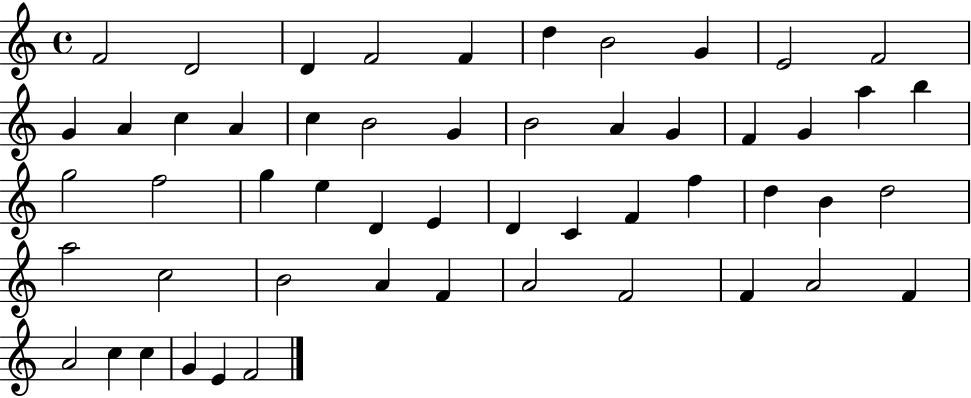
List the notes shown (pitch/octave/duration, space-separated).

F4/h D4/h D4/q F4/h F4/q D5/q B4/h G4/q E4/h F4/h G4/q A4/q C5/q A4/q C5/q B4/h G4/q B4/h A4/q G4/q F4/q G4/q A5/q B5/q G5/h F5/h G5/q E5/q D4/q E4/q D4/q C4/q F4/q F5/q D5/q B4/q D5/h A5/h C5/h B4/h A4/q F4/q A4/h F4/h F4/q A4/h F4/q A4/h C5/q C5/q G4/q E4/q F4/h